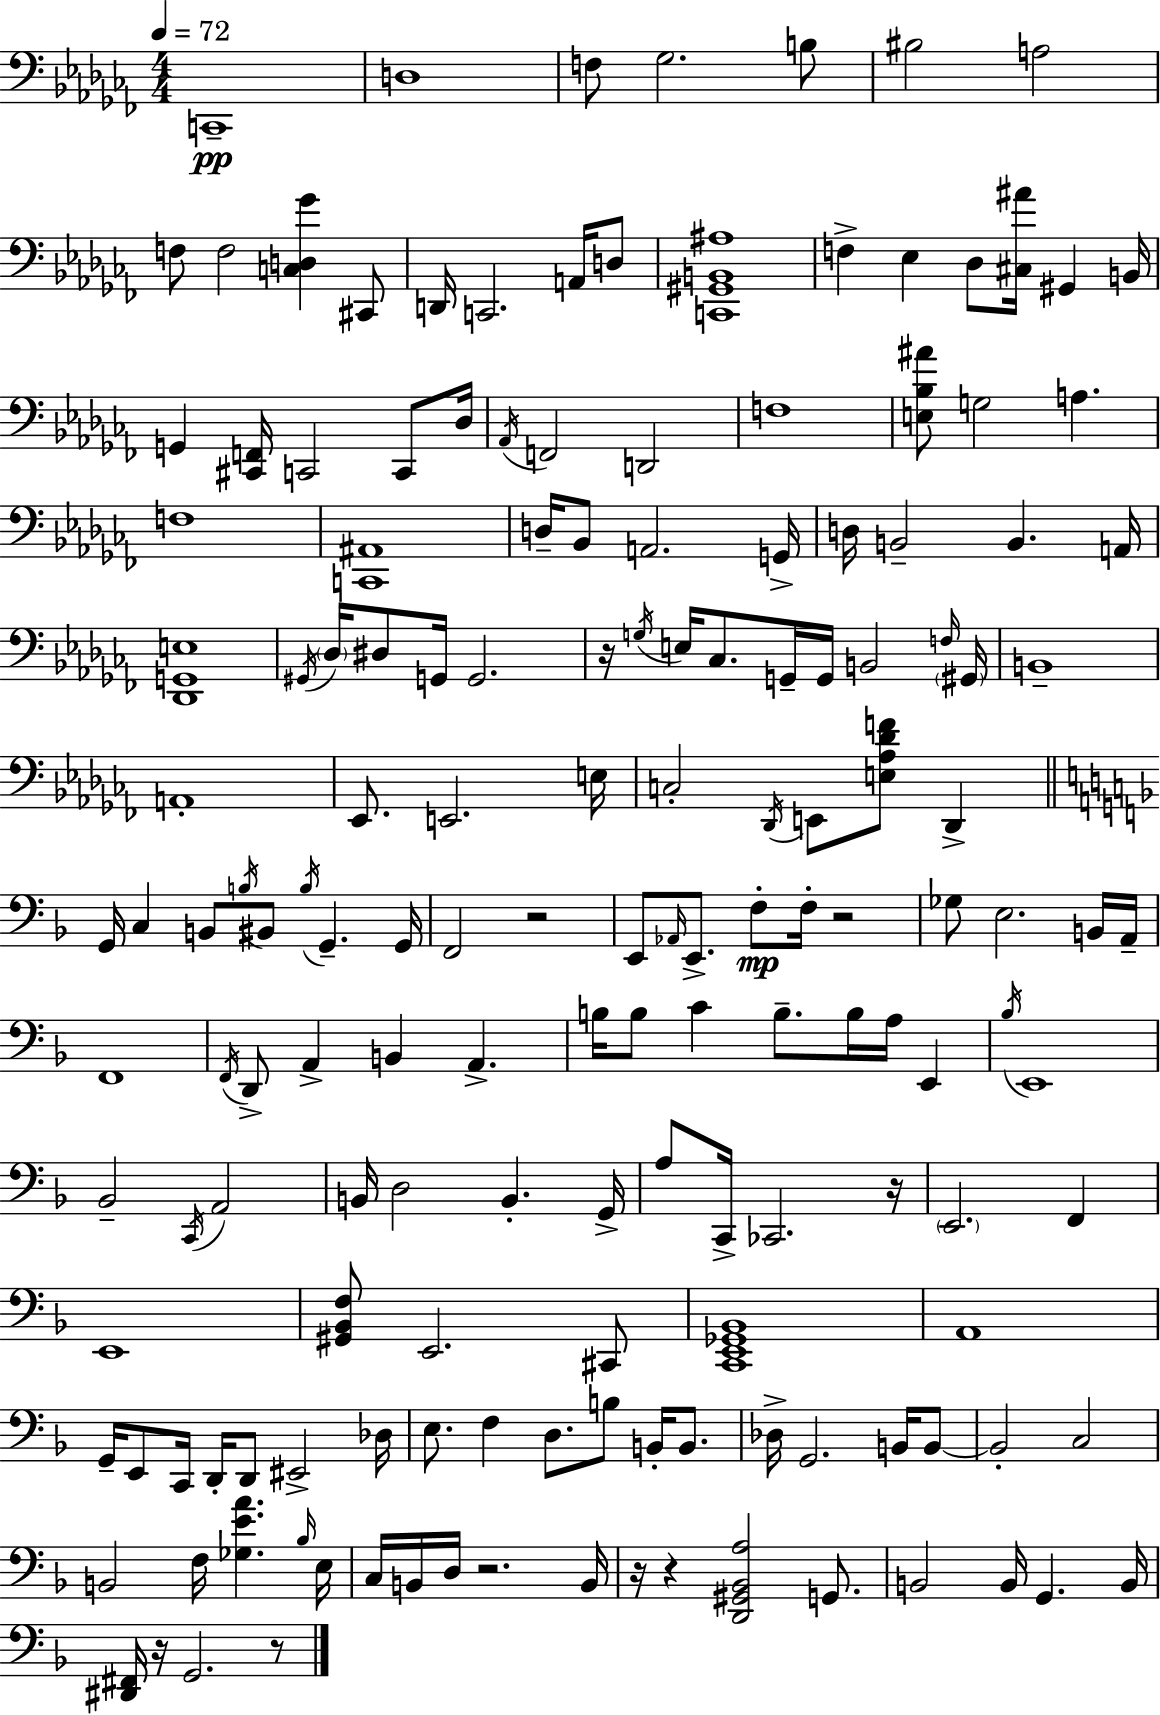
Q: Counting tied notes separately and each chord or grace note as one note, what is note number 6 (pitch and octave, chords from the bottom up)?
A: B#3